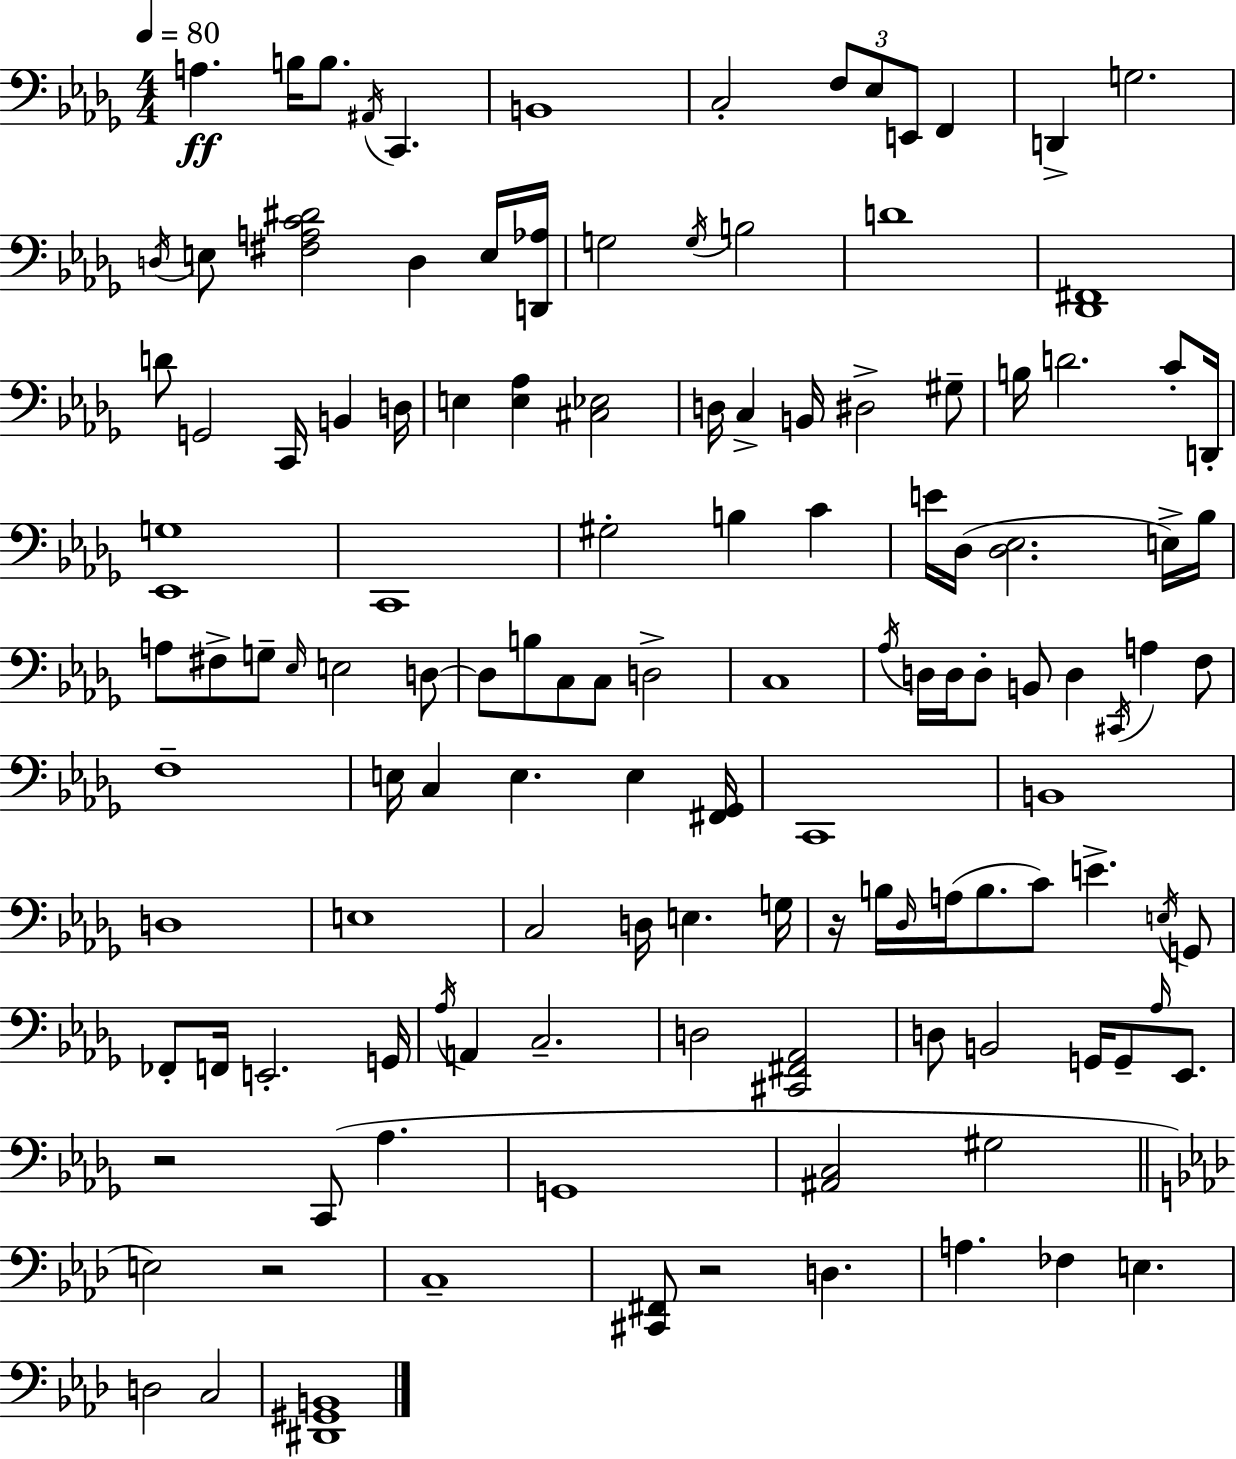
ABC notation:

X:1
T:
M:4/4
L:1/8
Q:1/4=80
K:Bbm clef=bass
!ff!=A,3 =B,/2 =B,3/2 {/^A,,/2} C,,3 | =B,,8 | .C,4 (3F, E, =E,, F,,2 | !accent!=D,,2 =G,6 |
{/=D,/2} =E, [^F,=A,C^D]4 =D,2 =E,/2 [=D,,_A,]/2 | =G,4 {/=G,/2} =B,4 | =D8 | [D,,^F,,]8 |
=D =G,,4 C,,/2 =B,,2 =D,/2 | =E,2 [=E,A,]2 [^C,_E,]4 | =D,/2 !accent!C,2 =B,,/2 !accent!^D,4 !tenuto!^G, | =B,/2 =D6 .C .=D,,/2 |
[E,,=G,]8 | C,,8 | .^G,4 =B,2 C2 | =E/2 (D,/2 [D,_E,]6 !accent!=E,/2) B,/2 |
=A, !accent!^F, !tenuto!=G, {E,/2} =E,4 =D,- | =D, =B, C, C, !accent!=D,4 | C,8 | {/A,/2} =D,/2 =D,/2 .=D, =B,, =D,2 {/^C,,/2} =A,2 F, |
!tenuto!F,8 | =E,/2 C,2 =E,3 =E,2 [^F,,G,,]/2 | C,,8 | =B,,8 |
=D,8 | =E,8 | C,4 =D,/2 =E,3 =G,/2 | z/2 =B,/2 {D,/2} (=A,/2 =B,3/2 C) !accent!=E3 {/=E,/2} =G,, |
._F,, =F,,/2 .=E,,6 =G,,/2 | {/A,/2} =A,,2 !tenuto!C,6 | =D,4 [^C,,^F,,A,,]4 | =D, =B,,4 =G,,/2 !tenuto!=G,, {A,/2} E,,3/2 |
z4 (C,, A,3 | =G,,8 | [^A,,C,]4 ^G,4 ||
K:Fm clef=bass
=E,4) z4 | !tenuto!C,8 | [^C,,^F,,] z4 =D,3 | =A,3 _F,2 =E,3 |
=D,4 C,4 | [^D,,^G,,=B,,]8 |]